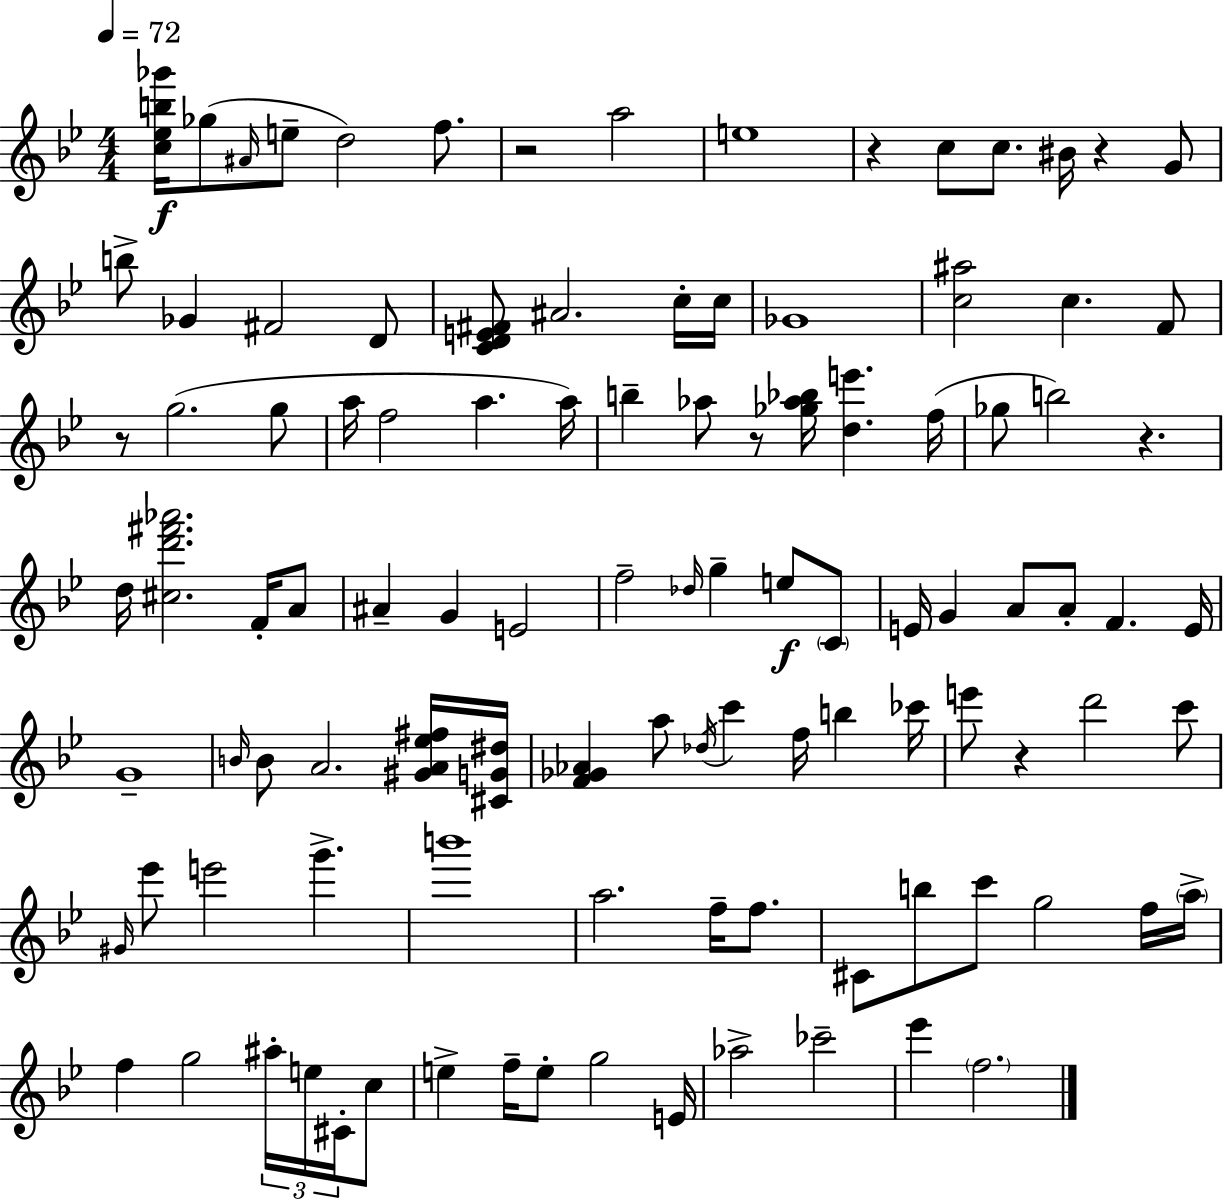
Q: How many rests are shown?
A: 7